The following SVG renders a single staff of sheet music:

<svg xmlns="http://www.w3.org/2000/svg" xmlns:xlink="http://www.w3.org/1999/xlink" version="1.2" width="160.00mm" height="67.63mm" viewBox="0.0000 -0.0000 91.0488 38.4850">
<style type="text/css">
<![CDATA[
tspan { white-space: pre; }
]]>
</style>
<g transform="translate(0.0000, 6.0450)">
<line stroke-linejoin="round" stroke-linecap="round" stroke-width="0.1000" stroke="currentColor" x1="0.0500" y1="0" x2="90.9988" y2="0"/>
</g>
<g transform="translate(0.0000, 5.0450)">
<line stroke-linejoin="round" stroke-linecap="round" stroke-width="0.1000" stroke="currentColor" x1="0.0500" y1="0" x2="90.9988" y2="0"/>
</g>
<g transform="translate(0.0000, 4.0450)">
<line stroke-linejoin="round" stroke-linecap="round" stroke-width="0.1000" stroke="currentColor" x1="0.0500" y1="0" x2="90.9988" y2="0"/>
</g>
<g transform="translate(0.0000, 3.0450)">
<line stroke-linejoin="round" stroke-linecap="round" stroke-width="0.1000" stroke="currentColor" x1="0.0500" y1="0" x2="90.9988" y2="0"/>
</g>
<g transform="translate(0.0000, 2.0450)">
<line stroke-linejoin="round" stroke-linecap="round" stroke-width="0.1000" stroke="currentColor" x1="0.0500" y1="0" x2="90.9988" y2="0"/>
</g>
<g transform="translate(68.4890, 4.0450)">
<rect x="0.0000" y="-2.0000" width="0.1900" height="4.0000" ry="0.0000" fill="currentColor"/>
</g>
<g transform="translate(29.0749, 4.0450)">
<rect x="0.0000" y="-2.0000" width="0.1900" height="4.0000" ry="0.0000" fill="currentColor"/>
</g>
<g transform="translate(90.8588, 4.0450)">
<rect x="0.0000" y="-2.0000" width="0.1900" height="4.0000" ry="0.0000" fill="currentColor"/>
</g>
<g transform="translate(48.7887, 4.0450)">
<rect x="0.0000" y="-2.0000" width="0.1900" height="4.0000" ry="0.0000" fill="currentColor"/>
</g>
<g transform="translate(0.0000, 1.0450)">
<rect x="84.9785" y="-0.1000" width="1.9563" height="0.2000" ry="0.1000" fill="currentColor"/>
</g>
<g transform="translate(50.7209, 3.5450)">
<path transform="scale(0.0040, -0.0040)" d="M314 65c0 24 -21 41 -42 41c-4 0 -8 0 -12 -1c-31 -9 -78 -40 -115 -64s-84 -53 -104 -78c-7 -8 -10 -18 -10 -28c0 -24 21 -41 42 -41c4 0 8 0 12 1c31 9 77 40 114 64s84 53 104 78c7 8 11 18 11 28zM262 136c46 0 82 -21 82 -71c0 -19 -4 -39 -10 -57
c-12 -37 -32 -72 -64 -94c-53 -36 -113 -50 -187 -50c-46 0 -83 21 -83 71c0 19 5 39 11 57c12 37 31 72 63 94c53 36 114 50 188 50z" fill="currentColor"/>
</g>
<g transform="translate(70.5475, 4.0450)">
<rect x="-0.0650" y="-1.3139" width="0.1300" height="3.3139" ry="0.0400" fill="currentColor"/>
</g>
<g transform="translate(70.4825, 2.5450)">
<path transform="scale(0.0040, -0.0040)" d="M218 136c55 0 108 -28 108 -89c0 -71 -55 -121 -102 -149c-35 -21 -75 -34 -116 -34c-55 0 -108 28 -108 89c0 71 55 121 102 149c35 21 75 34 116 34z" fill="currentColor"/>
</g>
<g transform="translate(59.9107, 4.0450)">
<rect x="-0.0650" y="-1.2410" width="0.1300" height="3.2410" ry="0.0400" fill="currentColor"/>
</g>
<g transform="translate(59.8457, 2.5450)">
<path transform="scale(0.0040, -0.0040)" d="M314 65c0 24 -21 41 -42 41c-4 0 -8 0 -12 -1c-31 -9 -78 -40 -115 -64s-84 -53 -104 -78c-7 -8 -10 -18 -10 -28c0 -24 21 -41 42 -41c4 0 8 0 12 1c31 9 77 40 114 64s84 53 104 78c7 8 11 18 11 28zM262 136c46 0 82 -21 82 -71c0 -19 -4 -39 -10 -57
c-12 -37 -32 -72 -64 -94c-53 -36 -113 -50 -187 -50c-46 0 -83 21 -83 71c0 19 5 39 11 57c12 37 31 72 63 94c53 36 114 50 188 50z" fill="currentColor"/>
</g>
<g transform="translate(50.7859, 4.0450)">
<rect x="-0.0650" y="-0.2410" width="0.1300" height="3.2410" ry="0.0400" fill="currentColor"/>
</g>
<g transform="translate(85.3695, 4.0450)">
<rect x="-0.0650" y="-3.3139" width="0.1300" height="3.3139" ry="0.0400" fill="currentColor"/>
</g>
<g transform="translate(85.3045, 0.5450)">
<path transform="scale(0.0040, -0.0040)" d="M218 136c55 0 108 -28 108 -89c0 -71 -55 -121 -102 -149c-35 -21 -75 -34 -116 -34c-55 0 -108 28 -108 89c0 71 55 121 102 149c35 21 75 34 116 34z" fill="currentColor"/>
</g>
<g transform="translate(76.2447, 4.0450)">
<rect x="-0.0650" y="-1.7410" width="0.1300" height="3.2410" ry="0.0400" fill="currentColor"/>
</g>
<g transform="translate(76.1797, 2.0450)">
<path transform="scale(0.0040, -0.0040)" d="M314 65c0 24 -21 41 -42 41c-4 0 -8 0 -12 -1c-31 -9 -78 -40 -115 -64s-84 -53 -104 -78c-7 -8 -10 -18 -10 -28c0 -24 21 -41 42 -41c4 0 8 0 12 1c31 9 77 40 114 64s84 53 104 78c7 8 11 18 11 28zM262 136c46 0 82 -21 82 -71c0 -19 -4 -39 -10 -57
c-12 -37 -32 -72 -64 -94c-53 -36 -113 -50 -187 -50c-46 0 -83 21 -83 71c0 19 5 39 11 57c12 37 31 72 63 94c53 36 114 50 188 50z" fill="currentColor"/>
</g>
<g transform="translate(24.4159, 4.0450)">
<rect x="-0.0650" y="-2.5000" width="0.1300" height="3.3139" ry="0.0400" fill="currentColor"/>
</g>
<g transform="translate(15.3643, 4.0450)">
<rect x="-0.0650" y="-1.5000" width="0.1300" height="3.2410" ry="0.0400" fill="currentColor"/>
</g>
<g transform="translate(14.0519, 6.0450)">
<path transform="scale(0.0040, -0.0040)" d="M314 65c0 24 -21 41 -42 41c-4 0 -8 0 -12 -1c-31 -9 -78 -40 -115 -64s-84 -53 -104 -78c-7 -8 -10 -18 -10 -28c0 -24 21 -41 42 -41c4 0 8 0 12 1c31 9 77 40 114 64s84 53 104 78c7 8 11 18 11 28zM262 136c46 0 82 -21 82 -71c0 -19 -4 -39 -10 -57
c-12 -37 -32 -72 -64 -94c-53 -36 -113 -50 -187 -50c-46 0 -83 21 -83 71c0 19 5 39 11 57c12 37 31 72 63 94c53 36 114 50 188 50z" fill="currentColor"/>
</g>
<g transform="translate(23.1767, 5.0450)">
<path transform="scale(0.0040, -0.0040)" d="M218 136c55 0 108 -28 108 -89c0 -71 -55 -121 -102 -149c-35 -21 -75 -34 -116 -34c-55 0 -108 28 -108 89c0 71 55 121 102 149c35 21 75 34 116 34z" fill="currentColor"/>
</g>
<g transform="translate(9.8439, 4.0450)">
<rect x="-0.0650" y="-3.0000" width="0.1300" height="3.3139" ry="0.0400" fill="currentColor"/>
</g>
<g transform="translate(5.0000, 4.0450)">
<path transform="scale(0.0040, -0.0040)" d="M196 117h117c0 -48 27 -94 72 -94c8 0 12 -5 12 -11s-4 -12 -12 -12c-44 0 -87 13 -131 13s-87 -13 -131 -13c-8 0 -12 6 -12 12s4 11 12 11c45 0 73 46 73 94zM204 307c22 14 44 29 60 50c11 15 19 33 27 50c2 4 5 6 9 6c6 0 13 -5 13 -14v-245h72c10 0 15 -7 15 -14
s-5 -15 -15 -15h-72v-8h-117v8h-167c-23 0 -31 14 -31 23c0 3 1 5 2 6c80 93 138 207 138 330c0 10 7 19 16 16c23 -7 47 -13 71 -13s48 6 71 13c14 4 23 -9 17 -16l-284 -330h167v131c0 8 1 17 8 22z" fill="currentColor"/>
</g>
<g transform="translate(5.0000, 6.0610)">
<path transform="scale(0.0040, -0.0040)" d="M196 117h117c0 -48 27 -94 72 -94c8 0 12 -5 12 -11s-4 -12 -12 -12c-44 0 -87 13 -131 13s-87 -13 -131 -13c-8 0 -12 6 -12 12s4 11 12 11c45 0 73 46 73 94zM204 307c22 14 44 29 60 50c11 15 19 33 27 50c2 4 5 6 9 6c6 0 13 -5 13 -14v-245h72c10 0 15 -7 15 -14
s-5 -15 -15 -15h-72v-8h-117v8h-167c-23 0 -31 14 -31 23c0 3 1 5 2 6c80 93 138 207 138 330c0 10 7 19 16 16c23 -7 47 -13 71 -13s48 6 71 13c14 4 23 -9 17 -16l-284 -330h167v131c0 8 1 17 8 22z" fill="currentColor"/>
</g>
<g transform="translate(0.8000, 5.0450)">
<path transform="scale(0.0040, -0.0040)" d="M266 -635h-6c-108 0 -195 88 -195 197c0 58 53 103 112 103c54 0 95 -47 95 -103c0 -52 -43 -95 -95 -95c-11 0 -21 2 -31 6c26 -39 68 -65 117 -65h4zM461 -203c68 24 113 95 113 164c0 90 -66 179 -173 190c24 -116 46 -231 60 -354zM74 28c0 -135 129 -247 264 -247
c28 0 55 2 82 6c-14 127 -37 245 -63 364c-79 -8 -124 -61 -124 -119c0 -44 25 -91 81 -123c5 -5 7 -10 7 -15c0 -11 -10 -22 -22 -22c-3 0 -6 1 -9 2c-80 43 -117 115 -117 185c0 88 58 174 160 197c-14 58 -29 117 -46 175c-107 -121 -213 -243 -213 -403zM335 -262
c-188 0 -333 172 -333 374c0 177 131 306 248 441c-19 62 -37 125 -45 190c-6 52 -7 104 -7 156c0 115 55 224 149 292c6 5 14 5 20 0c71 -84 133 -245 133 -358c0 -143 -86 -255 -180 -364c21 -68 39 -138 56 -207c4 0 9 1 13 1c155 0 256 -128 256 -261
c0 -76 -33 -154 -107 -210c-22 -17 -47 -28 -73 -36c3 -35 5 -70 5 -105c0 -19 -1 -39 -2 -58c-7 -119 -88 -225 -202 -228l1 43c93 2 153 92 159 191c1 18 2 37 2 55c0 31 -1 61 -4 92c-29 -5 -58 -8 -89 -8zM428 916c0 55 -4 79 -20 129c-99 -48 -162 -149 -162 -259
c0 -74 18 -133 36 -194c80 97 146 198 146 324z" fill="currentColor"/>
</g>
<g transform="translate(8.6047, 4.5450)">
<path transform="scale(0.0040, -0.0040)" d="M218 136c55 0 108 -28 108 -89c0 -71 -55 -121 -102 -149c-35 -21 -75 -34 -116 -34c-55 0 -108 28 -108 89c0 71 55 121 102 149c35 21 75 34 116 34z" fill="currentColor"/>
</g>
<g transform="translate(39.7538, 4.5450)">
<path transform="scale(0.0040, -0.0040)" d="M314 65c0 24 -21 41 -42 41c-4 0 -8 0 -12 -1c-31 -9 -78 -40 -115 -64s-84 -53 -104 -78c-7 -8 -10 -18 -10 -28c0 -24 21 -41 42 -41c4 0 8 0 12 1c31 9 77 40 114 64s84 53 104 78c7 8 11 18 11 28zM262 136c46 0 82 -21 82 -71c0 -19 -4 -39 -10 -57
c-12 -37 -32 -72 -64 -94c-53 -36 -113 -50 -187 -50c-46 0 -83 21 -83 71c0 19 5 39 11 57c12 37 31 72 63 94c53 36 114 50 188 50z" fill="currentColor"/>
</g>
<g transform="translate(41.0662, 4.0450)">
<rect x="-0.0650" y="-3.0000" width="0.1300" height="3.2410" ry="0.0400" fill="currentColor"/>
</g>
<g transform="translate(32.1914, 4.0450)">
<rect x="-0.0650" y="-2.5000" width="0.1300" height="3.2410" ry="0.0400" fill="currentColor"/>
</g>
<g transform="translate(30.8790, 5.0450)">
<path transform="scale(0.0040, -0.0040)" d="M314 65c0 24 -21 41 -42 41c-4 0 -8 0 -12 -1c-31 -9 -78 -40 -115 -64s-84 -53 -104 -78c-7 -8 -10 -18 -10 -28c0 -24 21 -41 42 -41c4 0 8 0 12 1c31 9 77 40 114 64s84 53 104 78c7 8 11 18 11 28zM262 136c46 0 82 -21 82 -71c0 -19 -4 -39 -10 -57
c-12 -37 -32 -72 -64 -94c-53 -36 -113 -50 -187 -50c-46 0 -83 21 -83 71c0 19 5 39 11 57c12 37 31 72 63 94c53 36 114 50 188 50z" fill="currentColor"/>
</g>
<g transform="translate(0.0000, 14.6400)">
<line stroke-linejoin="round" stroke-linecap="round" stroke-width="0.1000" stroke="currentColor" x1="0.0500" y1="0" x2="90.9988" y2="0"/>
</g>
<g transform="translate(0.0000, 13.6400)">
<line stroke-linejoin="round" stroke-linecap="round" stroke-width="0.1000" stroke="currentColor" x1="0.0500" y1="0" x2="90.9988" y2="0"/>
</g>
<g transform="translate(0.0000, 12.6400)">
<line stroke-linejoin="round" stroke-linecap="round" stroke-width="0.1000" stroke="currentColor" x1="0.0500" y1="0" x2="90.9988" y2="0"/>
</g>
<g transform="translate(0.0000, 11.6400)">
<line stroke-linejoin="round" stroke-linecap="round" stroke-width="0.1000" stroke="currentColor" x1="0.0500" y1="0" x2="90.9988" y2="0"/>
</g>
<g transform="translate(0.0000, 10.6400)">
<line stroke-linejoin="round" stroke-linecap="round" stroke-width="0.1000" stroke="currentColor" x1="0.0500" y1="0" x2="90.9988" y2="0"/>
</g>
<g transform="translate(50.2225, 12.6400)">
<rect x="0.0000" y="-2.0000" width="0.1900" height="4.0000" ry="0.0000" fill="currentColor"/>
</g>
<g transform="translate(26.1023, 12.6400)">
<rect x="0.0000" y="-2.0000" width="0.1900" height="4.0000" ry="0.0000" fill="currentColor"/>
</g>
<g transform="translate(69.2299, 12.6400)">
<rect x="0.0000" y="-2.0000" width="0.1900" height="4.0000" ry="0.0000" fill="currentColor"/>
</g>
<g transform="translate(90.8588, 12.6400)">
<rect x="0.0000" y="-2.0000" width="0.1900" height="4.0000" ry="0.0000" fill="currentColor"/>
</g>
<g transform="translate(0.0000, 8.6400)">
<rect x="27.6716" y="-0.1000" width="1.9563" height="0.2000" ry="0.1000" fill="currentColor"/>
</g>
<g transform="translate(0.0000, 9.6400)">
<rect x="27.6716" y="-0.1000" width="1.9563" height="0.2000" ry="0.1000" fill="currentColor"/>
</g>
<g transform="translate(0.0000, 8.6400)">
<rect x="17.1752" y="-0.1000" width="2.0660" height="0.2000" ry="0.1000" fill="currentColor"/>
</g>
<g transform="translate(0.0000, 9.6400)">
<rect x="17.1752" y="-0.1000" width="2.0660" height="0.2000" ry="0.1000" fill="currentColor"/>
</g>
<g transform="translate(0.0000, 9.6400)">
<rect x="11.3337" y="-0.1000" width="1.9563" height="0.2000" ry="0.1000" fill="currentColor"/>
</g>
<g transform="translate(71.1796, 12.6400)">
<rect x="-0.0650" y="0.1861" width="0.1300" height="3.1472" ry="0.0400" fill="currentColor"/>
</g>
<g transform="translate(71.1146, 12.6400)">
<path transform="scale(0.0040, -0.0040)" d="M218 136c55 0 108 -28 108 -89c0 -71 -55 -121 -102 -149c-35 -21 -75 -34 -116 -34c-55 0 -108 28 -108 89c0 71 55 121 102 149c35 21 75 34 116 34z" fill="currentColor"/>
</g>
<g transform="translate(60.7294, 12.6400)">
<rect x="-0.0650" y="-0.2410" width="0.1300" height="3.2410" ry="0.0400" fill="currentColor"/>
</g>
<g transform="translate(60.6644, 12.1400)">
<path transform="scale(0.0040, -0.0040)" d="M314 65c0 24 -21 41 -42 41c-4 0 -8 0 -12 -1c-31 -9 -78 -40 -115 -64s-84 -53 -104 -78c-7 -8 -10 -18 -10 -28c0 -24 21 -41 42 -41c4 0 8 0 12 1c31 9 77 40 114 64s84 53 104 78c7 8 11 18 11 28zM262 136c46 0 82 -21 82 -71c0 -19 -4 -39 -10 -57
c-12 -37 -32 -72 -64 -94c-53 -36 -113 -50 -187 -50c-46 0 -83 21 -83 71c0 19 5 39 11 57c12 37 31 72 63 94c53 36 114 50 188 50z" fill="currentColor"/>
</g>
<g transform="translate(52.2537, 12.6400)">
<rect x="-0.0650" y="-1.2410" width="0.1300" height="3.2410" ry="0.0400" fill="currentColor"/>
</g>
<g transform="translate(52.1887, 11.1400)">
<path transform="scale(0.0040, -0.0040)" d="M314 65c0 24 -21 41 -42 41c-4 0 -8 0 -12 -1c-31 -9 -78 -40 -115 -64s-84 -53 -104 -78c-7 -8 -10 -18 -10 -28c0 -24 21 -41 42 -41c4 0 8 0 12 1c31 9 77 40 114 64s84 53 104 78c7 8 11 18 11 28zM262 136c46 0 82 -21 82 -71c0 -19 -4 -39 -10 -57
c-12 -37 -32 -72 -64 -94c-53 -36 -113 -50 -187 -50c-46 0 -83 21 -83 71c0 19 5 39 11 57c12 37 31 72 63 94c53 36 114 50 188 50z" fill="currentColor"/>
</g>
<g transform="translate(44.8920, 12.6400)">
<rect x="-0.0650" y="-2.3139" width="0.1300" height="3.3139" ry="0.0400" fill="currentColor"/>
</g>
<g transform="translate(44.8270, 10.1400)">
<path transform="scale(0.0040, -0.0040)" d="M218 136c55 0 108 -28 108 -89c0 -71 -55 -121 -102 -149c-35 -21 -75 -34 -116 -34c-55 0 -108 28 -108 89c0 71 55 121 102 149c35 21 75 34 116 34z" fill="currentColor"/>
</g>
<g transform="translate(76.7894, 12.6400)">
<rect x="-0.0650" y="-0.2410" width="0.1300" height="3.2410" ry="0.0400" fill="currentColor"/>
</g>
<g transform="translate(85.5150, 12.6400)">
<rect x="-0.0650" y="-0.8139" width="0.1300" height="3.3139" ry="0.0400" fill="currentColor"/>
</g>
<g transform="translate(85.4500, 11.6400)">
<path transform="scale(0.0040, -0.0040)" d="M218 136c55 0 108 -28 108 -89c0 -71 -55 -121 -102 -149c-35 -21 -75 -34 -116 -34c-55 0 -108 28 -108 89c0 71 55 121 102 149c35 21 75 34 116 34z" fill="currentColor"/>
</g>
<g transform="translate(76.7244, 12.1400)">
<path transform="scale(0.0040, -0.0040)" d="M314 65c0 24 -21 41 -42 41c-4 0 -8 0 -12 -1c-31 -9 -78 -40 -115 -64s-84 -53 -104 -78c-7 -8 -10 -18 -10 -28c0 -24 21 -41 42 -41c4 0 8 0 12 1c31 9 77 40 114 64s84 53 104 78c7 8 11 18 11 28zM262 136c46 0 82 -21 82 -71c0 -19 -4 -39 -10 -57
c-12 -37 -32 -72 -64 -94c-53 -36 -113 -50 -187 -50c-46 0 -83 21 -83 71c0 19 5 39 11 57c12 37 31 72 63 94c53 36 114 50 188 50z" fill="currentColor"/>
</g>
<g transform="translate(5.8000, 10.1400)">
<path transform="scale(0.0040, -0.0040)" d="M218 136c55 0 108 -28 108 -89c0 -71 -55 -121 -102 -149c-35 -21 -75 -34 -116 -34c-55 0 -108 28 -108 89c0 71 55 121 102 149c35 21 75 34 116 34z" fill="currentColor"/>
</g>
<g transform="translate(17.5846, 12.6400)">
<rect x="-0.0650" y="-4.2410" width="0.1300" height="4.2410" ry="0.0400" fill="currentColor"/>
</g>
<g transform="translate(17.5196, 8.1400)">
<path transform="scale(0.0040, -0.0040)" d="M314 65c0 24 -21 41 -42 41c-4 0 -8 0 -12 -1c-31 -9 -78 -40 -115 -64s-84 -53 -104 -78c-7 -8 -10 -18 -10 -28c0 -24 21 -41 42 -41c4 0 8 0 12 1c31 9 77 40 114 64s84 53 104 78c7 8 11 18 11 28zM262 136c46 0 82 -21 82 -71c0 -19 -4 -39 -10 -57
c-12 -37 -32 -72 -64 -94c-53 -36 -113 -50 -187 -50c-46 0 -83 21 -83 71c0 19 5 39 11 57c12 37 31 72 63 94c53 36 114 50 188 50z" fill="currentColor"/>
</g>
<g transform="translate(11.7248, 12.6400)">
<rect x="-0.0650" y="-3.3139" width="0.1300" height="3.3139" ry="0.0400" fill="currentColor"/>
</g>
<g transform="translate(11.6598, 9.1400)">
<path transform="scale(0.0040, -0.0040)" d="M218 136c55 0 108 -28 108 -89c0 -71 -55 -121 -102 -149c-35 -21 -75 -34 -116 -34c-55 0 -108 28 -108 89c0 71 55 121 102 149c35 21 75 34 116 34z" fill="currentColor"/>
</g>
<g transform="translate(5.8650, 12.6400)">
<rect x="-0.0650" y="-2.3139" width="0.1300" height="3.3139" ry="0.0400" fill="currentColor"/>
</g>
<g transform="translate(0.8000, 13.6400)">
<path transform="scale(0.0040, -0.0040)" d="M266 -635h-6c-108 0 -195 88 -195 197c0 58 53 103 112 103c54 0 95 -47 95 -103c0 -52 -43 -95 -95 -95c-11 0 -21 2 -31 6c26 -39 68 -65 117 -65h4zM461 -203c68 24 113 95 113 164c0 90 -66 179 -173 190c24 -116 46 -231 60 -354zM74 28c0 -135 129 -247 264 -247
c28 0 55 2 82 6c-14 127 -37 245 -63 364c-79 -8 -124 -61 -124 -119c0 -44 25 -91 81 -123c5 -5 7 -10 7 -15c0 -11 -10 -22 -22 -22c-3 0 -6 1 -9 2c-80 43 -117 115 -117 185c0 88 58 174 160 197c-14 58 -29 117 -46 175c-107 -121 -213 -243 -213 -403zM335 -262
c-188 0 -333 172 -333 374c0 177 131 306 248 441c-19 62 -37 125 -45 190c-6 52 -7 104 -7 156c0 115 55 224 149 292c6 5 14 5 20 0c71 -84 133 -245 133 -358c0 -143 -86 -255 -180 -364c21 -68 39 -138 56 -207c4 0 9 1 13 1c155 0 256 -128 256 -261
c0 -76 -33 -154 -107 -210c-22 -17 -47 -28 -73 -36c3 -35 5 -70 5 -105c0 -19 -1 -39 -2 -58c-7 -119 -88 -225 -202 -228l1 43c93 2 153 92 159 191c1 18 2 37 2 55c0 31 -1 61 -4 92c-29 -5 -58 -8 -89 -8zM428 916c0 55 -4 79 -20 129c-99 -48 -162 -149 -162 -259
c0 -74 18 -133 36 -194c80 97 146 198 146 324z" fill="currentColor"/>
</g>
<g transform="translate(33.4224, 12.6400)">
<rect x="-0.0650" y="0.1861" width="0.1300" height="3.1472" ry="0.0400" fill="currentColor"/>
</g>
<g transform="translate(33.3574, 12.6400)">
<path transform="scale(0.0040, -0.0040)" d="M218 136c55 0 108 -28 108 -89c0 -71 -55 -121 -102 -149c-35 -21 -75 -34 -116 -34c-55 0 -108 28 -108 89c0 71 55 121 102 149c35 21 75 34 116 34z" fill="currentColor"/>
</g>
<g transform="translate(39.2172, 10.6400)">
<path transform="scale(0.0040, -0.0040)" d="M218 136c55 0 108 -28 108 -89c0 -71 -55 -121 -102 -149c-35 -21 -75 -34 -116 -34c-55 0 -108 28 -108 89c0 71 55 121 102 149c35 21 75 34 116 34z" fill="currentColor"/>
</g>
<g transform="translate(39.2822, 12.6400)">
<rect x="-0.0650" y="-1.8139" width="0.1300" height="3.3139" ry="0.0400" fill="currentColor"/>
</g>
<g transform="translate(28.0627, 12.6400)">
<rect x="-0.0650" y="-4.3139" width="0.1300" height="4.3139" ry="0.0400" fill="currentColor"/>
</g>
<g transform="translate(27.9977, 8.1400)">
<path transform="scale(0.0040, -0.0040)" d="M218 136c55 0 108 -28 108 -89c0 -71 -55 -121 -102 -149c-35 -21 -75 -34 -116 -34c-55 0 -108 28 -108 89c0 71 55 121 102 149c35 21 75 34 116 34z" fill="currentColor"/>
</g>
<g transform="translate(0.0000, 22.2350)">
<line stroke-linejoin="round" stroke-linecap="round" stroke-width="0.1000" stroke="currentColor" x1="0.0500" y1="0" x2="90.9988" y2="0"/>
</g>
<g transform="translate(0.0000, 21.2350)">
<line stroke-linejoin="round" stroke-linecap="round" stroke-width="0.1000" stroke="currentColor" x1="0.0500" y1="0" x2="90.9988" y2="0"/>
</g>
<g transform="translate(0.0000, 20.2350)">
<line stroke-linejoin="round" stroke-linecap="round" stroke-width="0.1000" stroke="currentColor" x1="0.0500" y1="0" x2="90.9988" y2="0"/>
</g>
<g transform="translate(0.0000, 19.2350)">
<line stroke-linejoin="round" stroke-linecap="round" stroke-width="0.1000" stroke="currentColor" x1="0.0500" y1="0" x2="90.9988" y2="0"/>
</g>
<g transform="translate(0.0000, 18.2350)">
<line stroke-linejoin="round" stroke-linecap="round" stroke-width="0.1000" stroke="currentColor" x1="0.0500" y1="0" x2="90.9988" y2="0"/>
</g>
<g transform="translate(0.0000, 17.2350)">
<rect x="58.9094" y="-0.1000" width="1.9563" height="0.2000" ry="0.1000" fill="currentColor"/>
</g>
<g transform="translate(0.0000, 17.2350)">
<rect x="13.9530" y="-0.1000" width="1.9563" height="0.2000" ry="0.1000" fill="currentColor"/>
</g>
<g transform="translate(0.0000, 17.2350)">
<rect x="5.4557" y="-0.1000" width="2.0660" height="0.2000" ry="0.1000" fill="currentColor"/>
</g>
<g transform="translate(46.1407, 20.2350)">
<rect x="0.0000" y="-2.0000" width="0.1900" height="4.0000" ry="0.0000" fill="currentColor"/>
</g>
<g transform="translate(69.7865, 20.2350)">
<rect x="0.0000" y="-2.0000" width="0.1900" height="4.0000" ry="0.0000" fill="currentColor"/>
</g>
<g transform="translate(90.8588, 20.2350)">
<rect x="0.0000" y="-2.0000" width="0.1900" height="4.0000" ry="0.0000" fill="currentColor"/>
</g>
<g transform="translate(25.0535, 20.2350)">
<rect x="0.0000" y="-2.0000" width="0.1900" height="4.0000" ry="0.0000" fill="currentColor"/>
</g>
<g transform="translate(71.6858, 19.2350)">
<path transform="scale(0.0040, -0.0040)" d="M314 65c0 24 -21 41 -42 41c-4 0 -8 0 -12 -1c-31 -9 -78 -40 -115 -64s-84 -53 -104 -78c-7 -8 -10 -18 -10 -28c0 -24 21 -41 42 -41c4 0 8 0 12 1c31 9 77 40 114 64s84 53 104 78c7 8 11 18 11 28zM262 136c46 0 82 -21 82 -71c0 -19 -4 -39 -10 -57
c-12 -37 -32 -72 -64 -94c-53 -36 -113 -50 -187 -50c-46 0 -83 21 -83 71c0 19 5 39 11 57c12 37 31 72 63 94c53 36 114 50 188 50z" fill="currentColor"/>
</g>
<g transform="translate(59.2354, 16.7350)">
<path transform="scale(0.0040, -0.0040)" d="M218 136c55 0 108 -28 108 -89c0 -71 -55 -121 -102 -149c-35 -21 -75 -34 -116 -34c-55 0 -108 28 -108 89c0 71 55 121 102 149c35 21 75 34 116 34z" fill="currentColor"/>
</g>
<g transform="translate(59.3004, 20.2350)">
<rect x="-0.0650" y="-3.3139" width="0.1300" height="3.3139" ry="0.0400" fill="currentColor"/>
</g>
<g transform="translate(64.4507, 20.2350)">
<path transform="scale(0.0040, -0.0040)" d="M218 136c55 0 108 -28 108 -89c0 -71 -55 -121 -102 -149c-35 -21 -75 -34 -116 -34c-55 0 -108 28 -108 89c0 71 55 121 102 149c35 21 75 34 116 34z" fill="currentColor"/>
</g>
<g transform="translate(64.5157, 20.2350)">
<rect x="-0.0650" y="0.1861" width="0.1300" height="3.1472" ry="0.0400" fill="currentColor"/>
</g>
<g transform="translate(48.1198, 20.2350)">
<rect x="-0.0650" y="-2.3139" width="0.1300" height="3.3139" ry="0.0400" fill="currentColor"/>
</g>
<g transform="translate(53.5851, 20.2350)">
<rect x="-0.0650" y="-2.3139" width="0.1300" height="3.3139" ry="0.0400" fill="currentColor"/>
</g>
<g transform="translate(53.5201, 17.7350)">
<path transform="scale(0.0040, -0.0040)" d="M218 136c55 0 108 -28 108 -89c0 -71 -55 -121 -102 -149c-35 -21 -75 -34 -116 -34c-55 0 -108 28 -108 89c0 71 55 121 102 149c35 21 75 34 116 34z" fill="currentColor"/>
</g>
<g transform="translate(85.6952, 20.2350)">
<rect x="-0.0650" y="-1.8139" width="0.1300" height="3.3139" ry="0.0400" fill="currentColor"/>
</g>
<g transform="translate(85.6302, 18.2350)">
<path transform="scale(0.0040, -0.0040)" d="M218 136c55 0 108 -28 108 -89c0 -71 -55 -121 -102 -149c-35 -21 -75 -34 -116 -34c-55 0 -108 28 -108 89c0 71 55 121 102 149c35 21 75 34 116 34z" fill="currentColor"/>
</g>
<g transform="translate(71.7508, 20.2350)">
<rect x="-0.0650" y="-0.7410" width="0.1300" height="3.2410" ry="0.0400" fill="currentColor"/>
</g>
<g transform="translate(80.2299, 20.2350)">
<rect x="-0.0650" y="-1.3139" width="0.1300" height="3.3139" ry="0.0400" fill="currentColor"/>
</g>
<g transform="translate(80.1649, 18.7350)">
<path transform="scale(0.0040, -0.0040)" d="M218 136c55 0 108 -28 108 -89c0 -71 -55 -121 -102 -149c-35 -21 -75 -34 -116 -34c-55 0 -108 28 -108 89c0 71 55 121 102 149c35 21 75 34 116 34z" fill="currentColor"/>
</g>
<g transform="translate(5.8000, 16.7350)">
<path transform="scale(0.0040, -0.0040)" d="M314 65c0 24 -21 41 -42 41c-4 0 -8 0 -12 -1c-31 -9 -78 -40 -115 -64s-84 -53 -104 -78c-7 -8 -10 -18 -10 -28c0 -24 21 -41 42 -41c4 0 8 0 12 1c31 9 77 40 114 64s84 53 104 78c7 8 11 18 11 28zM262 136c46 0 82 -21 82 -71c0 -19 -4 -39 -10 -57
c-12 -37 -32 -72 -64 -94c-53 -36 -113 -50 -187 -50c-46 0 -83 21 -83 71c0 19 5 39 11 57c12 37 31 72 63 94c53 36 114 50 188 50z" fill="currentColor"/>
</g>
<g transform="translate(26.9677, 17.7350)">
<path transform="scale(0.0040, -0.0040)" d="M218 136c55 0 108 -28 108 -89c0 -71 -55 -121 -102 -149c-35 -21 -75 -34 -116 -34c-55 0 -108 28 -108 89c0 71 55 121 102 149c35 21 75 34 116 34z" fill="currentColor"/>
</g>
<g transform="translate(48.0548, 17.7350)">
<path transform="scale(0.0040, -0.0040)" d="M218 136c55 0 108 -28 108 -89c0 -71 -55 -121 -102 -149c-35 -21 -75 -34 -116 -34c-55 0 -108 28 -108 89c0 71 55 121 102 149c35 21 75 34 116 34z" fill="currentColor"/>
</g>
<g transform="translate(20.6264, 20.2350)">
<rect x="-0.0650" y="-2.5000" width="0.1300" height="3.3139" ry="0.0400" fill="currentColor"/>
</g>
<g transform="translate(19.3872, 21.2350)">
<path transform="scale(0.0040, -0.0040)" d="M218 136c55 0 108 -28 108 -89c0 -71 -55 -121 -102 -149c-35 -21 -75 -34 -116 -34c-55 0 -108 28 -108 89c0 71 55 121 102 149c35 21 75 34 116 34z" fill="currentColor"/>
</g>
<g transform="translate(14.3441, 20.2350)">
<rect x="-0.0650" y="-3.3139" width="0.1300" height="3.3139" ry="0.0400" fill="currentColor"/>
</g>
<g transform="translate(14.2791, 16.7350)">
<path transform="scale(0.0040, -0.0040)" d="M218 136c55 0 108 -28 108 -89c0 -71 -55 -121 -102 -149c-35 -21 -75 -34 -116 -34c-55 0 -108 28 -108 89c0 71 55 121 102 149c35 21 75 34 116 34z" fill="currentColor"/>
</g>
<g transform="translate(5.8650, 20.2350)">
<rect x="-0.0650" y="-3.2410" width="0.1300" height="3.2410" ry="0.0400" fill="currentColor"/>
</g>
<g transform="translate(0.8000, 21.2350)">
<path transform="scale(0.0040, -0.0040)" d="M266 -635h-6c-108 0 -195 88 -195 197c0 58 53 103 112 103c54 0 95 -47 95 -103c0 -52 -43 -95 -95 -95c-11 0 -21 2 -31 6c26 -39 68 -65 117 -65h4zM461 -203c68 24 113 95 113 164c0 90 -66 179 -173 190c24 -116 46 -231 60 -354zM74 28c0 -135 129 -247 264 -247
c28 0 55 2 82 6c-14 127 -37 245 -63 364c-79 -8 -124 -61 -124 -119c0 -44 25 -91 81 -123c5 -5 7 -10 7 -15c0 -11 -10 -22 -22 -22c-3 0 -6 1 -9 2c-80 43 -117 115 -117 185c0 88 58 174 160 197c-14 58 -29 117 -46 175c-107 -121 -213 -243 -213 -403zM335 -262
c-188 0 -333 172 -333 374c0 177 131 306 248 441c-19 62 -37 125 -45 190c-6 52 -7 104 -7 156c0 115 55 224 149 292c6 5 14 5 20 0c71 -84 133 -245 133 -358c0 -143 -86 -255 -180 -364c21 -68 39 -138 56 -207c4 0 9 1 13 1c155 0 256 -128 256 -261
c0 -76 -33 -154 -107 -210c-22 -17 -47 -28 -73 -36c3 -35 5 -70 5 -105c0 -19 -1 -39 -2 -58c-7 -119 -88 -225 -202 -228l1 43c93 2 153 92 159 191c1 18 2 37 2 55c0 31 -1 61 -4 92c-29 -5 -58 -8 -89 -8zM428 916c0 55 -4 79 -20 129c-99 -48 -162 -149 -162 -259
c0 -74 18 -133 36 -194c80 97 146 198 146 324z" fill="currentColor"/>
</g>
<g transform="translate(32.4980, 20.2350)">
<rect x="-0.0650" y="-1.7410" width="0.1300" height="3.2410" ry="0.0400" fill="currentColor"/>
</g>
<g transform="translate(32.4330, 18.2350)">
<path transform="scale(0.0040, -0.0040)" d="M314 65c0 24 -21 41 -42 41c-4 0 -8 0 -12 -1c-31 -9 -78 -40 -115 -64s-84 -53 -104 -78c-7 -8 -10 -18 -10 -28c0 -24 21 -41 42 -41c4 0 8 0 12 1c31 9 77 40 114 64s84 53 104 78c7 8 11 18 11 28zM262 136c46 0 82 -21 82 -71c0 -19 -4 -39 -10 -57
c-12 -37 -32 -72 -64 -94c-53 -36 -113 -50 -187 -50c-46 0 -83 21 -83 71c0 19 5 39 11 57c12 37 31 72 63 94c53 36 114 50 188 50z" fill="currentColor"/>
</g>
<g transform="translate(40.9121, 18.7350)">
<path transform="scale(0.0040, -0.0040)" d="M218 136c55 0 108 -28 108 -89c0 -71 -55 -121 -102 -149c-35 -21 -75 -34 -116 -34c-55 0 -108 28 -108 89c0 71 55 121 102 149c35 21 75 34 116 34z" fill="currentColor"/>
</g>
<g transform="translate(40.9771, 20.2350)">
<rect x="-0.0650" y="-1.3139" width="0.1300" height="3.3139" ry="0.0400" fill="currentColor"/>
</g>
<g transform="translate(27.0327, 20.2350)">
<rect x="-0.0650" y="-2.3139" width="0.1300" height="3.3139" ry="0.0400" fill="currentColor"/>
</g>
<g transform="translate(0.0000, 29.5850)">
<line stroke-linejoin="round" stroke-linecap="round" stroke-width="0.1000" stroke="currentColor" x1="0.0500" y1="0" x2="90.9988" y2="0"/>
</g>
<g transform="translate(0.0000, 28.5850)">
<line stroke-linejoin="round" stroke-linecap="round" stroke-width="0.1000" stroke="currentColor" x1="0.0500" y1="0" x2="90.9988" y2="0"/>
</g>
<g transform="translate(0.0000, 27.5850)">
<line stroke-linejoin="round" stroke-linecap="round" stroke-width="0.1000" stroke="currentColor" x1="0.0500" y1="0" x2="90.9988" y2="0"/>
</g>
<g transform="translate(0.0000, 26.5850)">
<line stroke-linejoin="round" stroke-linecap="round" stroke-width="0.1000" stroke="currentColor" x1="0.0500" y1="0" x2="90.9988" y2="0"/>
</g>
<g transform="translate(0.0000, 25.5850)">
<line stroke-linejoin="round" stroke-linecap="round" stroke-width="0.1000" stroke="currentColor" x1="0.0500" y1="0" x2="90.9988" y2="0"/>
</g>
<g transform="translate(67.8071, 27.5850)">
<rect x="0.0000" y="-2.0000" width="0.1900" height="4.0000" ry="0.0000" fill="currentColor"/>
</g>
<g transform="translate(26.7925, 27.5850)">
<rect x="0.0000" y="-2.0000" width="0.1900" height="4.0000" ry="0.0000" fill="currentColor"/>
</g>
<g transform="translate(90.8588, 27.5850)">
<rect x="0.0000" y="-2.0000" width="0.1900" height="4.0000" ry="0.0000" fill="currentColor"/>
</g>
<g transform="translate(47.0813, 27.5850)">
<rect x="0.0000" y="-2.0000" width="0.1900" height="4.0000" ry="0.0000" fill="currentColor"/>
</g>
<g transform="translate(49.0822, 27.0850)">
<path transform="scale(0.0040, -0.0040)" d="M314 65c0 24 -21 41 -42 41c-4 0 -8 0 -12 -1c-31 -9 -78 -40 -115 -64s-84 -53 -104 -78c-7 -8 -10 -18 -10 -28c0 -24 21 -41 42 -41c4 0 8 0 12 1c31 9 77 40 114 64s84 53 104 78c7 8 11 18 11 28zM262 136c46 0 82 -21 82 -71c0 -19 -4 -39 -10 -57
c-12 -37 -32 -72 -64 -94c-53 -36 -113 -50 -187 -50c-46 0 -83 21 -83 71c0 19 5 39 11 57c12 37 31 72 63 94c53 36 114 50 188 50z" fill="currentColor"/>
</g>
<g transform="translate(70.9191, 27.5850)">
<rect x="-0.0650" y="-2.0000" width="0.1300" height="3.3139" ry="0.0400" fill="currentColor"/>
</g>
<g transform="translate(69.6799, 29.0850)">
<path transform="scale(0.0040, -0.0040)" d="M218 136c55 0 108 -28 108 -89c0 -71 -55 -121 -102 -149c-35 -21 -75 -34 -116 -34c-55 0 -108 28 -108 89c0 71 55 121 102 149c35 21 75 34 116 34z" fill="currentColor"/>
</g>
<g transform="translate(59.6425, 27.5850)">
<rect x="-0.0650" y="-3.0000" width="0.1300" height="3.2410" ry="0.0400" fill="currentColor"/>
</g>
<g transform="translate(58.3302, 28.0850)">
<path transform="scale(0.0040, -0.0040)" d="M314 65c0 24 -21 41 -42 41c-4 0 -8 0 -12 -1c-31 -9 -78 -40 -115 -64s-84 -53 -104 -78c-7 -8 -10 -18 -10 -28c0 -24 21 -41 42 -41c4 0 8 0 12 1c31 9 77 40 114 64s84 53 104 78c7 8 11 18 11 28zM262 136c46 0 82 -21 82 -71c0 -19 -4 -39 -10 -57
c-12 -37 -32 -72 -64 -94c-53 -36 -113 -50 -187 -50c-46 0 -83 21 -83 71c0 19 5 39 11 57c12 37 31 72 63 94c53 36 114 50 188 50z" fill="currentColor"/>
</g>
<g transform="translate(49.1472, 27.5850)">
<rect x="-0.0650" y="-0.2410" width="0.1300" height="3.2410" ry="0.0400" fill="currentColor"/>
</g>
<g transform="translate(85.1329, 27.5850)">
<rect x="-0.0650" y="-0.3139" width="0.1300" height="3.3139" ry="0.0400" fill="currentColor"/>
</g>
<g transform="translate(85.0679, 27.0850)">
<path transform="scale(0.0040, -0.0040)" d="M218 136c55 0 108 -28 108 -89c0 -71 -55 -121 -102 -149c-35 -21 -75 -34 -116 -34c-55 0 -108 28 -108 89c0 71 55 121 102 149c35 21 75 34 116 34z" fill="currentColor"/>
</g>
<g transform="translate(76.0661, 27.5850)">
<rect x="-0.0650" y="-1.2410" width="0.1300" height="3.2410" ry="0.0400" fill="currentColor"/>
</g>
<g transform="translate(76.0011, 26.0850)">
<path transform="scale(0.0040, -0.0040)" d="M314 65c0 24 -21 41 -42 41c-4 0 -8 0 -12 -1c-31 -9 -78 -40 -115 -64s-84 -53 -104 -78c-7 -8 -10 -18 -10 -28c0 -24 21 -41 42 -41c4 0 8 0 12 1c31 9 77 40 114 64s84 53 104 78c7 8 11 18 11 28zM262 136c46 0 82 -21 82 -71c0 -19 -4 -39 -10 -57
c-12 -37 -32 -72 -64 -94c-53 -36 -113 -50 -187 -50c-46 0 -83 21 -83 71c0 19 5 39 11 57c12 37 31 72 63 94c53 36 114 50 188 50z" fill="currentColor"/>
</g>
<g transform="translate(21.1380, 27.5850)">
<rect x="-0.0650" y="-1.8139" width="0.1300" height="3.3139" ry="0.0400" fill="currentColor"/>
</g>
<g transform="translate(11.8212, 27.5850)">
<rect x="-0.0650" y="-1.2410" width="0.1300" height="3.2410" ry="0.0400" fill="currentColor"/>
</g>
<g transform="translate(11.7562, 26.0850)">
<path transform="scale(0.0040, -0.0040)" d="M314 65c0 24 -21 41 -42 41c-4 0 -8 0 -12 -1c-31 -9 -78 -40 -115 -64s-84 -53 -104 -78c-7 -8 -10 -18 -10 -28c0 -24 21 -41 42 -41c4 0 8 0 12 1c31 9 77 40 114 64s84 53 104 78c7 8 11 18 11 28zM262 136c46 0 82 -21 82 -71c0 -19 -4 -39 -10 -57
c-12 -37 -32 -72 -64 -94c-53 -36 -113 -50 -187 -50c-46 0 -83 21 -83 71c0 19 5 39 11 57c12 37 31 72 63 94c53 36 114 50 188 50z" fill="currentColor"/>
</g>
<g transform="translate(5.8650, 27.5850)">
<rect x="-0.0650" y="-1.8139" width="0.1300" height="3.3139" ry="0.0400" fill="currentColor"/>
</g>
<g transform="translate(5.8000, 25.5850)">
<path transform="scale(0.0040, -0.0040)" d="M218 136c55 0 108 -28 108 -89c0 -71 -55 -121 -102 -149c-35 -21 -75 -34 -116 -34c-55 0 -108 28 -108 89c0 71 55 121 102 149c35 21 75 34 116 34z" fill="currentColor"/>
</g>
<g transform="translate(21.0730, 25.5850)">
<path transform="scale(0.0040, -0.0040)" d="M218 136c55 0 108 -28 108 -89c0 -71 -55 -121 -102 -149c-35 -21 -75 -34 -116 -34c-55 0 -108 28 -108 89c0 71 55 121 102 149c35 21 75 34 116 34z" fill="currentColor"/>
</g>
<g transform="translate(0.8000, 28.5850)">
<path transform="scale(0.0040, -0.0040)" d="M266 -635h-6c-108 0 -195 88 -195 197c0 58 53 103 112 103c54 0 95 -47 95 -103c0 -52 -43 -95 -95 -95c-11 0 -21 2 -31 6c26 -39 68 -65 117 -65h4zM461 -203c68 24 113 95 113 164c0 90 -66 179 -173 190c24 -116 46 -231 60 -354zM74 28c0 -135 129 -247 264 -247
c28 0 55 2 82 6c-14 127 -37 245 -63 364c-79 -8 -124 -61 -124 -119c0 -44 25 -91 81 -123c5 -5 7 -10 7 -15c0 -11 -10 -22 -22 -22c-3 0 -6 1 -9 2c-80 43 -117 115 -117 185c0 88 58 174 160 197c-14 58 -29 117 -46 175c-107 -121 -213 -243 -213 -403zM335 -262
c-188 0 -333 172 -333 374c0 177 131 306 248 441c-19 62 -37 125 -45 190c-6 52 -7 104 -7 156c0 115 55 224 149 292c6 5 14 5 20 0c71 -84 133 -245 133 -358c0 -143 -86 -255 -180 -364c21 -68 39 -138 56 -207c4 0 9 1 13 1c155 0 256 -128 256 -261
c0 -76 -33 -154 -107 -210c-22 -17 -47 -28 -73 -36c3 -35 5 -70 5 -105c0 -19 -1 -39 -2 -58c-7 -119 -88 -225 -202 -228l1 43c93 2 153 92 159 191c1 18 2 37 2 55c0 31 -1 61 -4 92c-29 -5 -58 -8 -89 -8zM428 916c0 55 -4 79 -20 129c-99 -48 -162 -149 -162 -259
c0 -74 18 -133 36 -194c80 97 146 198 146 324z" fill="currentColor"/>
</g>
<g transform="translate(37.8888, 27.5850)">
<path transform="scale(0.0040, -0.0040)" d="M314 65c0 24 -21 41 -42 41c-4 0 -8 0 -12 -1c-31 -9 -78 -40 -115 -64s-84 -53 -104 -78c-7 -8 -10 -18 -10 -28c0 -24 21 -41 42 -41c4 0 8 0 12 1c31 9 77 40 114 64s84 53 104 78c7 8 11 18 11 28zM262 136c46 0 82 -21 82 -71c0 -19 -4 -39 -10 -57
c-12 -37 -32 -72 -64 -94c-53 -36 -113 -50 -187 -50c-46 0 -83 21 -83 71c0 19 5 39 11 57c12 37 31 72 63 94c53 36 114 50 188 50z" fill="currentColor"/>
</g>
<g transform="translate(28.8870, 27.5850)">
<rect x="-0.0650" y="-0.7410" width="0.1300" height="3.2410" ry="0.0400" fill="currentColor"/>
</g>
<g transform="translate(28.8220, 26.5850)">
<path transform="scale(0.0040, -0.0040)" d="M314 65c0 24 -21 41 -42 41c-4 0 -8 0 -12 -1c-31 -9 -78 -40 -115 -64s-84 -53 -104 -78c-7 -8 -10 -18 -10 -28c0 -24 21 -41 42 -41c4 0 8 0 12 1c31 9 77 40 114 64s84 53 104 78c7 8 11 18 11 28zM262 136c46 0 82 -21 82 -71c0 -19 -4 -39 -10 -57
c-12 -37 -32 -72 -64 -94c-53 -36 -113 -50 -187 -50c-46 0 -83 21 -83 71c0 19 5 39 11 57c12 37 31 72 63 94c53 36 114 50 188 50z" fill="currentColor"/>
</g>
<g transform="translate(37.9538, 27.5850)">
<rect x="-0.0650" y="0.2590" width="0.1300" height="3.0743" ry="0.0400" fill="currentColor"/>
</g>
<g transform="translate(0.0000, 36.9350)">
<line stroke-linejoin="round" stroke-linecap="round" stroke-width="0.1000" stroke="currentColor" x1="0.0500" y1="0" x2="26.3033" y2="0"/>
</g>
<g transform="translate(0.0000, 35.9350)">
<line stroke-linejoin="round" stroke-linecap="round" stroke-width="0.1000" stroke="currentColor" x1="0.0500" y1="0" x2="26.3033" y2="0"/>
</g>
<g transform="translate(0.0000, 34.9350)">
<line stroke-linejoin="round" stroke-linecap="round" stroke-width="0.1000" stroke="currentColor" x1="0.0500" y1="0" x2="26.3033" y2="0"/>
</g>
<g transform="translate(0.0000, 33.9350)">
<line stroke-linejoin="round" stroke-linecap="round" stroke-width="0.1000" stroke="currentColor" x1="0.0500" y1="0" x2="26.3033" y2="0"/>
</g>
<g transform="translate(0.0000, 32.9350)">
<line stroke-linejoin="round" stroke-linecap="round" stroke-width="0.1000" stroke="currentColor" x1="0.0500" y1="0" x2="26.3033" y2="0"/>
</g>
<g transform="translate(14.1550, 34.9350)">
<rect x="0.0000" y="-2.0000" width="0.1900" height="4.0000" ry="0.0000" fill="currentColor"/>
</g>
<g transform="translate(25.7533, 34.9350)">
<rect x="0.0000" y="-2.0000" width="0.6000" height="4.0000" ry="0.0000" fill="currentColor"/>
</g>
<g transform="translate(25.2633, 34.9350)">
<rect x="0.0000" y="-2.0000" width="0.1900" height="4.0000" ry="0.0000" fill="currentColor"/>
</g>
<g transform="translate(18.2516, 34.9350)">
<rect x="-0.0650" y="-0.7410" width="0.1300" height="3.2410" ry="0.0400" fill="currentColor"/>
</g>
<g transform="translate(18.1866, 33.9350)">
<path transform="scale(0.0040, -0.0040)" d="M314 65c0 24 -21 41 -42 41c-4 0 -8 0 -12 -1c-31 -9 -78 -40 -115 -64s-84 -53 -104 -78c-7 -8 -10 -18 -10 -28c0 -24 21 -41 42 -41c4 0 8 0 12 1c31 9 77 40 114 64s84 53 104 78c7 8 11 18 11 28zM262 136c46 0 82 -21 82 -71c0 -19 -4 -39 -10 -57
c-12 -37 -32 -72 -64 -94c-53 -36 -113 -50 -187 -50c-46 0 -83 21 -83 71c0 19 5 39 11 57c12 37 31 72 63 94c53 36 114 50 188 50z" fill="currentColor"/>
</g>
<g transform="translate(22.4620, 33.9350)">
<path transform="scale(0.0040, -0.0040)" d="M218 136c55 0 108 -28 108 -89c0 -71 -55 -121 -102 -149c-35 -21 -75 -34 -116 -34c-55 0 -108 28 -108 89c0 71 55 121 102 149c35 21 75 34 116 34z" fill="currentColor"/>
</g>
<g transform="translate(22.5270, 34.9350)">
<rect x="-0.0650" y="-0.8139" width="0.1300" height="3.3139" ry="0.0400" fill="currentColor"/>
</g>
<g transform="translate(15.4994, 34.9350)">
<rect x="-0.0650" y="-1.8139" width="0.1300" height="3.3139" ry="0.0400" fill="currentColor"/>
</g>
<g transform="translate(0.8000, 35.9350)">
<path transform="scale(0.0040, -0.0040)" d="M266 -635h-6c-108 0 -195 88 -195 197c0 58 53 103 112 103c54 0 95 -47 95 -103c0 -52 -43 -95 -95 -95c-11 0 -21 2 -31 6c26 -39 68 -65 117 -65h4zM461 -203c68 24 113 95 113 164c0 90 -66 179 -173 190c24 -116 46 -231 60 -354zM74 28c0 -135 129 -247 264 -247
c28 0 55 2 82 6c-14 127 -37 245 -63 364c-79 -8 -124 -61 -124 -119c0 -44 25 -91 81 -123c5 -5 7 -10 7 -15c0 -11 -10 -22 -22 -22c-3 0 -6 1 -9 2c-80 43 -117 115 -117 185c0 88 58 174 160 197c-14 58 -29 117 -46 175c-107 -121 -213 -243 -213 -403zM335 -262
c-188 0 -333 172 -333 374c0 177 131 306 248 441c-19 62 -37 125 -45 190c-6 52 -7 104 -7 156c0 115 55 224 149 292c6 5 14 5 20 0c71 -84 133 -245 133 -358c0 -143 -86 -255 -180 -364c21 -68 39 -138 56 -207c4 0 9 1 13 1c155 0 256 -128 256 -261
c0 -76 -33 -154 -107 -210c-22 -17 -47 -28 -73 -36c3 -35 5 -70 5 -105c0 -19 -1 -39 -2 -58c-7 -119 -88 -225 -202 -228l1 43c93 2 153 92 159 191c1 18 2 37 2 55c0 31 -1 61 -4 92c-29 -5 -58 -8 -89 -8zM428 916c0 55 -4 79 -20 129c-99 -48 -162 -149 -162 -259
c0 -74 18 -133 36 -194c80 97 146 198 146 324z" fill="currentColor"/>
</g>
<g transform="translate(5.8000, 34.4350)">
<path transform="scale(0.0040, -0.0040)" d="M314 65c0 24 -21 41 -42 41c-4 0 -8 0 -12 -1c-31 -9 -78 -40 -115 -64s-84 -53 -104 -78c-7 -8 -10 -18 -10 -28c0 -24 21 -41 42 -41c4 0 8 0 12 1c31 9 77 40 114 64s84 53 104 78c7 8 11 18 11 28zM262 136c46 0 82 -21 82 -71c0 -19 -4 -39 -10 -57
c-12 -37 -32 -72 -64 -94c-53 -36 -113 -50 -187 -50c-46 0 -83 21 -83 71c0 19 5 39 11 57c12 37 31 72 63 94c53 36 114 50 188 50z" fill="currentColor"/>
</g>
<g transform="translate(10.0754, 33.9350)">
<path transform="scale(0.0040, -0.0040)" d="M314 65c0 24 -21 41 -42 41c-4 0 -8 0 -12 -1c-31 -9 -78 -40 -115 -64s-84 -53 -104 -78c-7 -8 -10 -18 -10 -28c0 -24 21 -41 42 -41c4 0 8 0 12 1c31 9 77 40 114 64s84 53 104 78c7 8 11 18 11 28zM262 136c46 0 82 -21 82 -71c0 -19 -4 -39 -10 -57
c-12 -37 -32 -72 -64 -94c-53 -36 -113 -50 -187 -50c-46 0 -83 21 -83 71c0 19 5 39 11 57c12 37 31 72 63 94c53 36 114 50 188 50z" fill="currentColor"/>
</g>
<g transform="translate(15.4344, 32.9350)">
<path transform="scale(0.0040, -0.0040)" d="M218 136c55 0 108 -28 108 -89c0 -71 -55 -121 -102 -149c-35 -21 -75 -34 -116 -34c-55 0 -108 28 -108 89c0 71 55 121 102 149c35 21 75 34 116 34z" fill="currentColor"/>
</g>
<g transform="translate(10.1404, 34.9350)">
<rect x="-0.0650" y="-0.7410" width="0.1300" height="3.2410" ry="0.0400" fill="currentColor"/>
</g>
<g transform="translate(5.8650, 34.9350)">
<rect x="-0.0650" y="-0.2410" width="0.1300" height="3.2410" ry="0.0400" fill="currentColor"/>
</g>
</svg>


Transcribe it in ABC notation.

X:1
T:
M:4/4
L:1/8
K:C
A2 E4 G2 | G4 A4 | c4 e4 | e2 f4 b2 |
g2 b2 d'4 | d'2 B2 f2 g2 | e4 c4 | B2 c4 d2 |
b4 b2 G2 | g2 f4 e2 | g2 g2 b2 B2 | d4 e2 f2 |
f2 e4 f2 | d4 B4 | c4 A4 | F2 e4 c2 |
c4 d4 | f2 d4 d2 |]